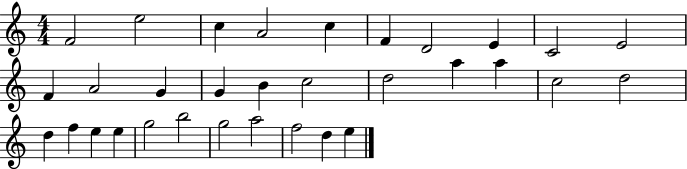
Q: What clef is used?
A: treble